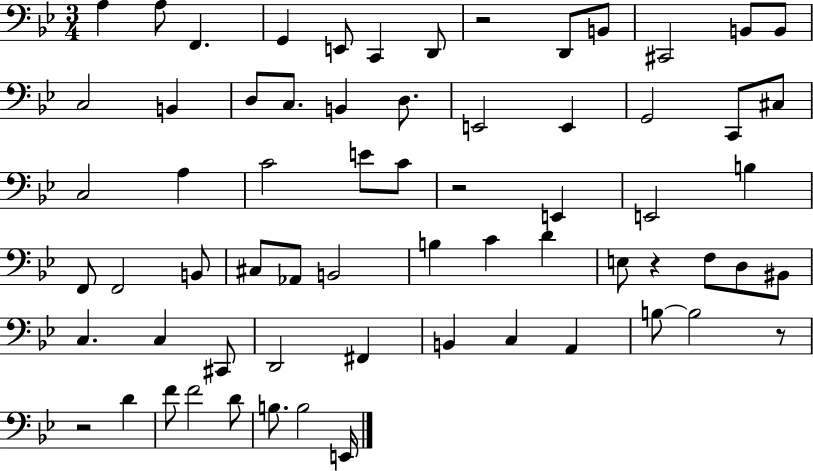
A3/q A3/e F2/q. G2/q E2/e C2/q D2/e R/h D2/e B2/e C#2/h B2/e B2/e C3/h B2/q D3/e C3/e. B2/q D3/e. E2/h E2/q G2/h C2/e C#3/e C3/h A3/q C4/h E4/e C4/e R/h E2/q E2/h B3/q F2/e F2/h B2/e C#3/e Ab2/e B2/h B3/q C4/q D4/q E3/e R/q F3/e D3/e B#2/e C3/q. C3/q C#2/e D2/h F#2/q B2/q C3/q A2/q B3/e B3/h R/e R/h D4/q F4/e F4/h D4/e B3/e. B3/h E2/s